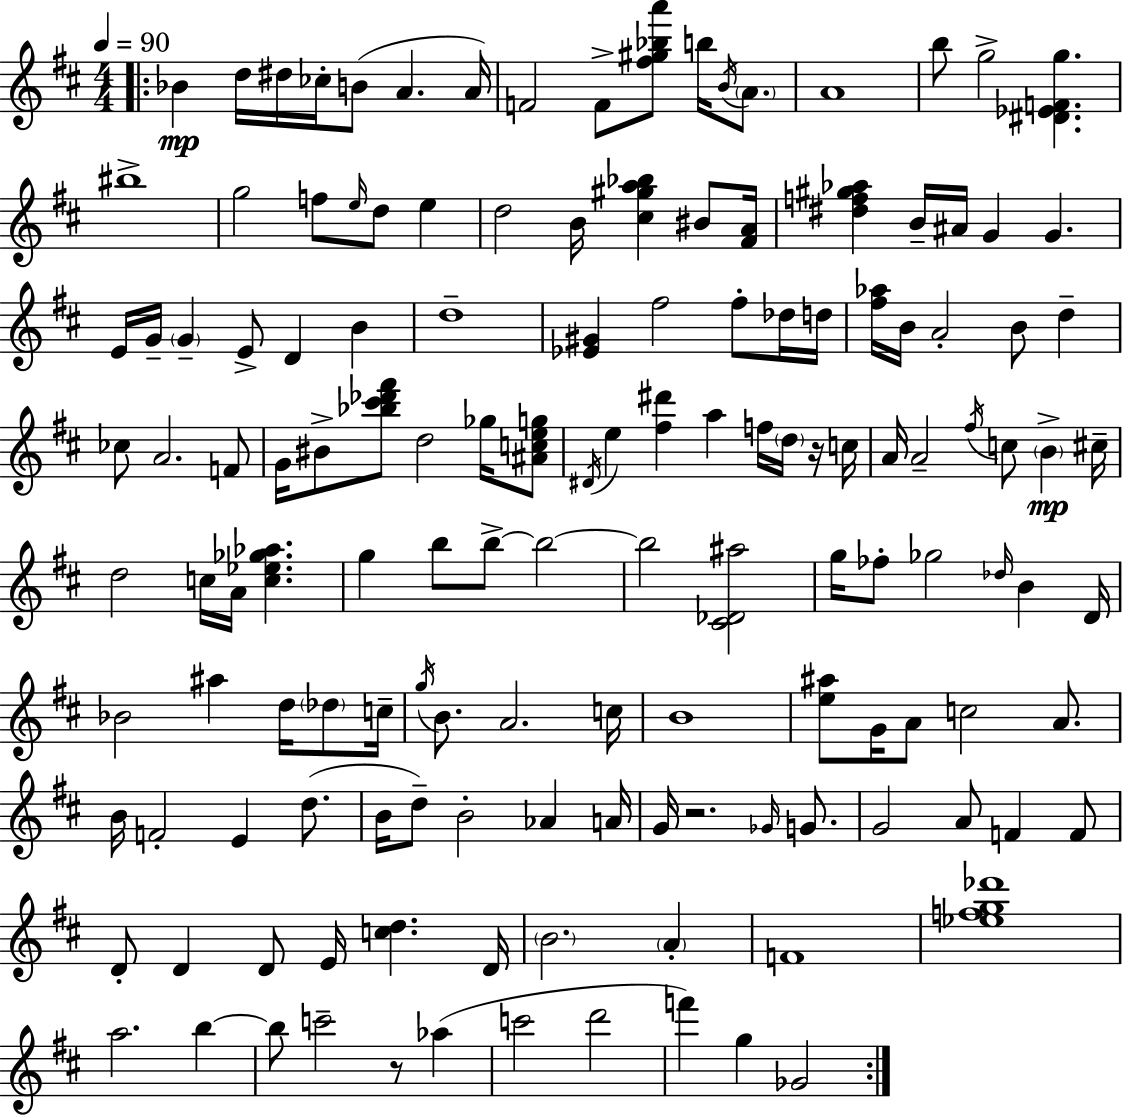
Bb4/q D5/s D#5/s Cb5/s B4/e A4/q. A4/s F4/h F4/e [F#5,G#5,Bb5,A6]/e B5/s {B4/s} A4/e. A4/w B5/e G5/h [D#4,Eb4,F4,G5]/q. B#5/w G5/h F5/e {E5/s} D5/e E5/q D5/h B4/s [C#5,G#5,A5,Bb5]/q B#4/e [F#4,A4]/s [D#5,F5,G#5,Ab5]/q B4/s A#4/s G4/q G4/q. E4/s G4/s G4/q E4/e D4/q B4/q D5/w [Eb4,G#4]/q F#5/h F#5/e Db5/s D5/s [F#5,Ab5]/s B4/s A4/h B4/e D5/q Cb5/e A4/h. F4/e G4/s B#4/e [Bb5,C#6,Db6,F#6]/e D5/h Gb5/s [A#4,C5,E5,G5]/e {D#4/s} E5/q [F#5,D#6]/q A5/q F5/s D5/s R/s C5/s A4/s A4/h {F#5/s} C5/e B4/q C#5/s D5/h C5/s A4/s [C5,Eb5,Gb5,Ab5]/q. G5/q B5/e B5/e B5/h B5/h [C#4,Db4,A#5]/h G5/s Fb5/e Gb5/h {Db5/s} B4/q D4/s Bb4/h A#5/q D5/s Db5/e C5/s {G5/s} B4/e. A4/h. C5/s B4/w [E5,A#5]/e G4/s A4/e C5/h A4/e. B4/s F4/h E4/q D5/e. B4/s D5/e B4/h Ab4/q A4/s G4/s R/h. {Gb4/s} G4/e. G4/h A4/e F4/q F4/e D4/e D4/q D4/e E4/s [C5,D5]/q. D4/s B4/h. A4/q F4/w [Eb5,F5,G5,Db6]/w A5/h. B5/q B5/e C6/h R/e Ab5/q C6/h D6/h F6/q G5/q Gb4/h